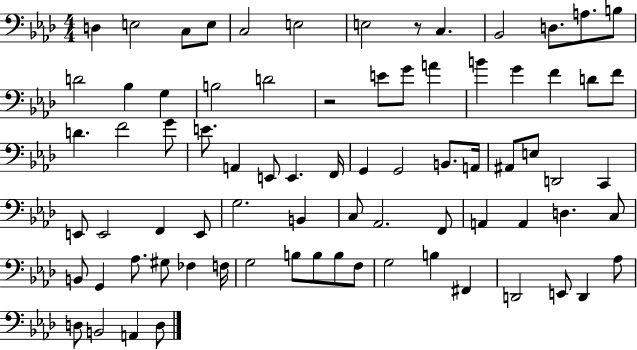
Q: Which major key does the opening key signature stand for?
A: Ab major